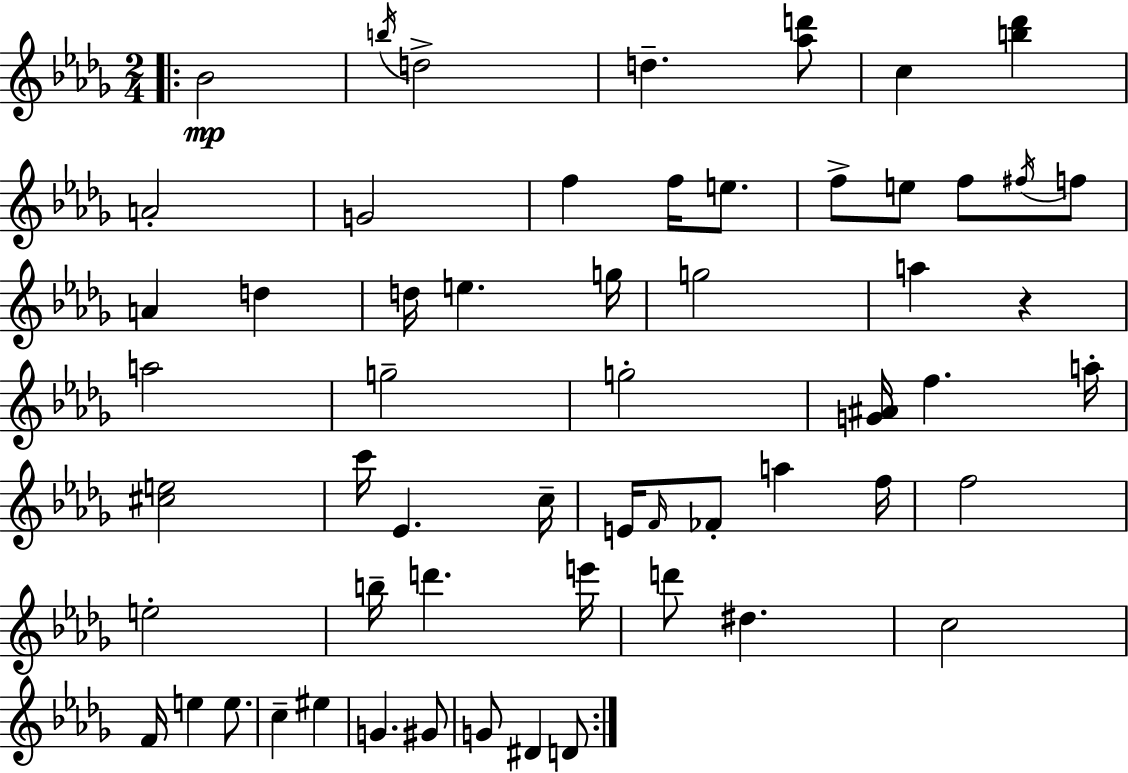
X:1
T:
M:2/4
L:1/8
K:Bbm
|: !mp!B4 | {/=b/2} !accent!=d4 | !tenuto!=d3 [a=d'] | c2 [=bd']2 |
.=A4 | =G4 | f2 f/2 =e3/2 | !accent!f =e f {/^f/2} =f |
=A2 =d2 | =d/2 =e3 =g/2 | =g4 | =a2 z2 |
=a4 | !tenuto!=g4 | .=g4 | [=G^A]/2 f3 .=a/2 |
[^c=e]4 | c'/2 E3 !tenuto!c/2 | =E/2 {F/2} ._F =a2 =f/2 | f4 |
.=e4 | !tenuto!=b/2 =d'3 =e'/2 | =d' ^d3 | c4 |
F/2 =e2 =e3/2 | !tenuto!c2 ^e2 | =G3 ^G | =G ^D2 =D :|